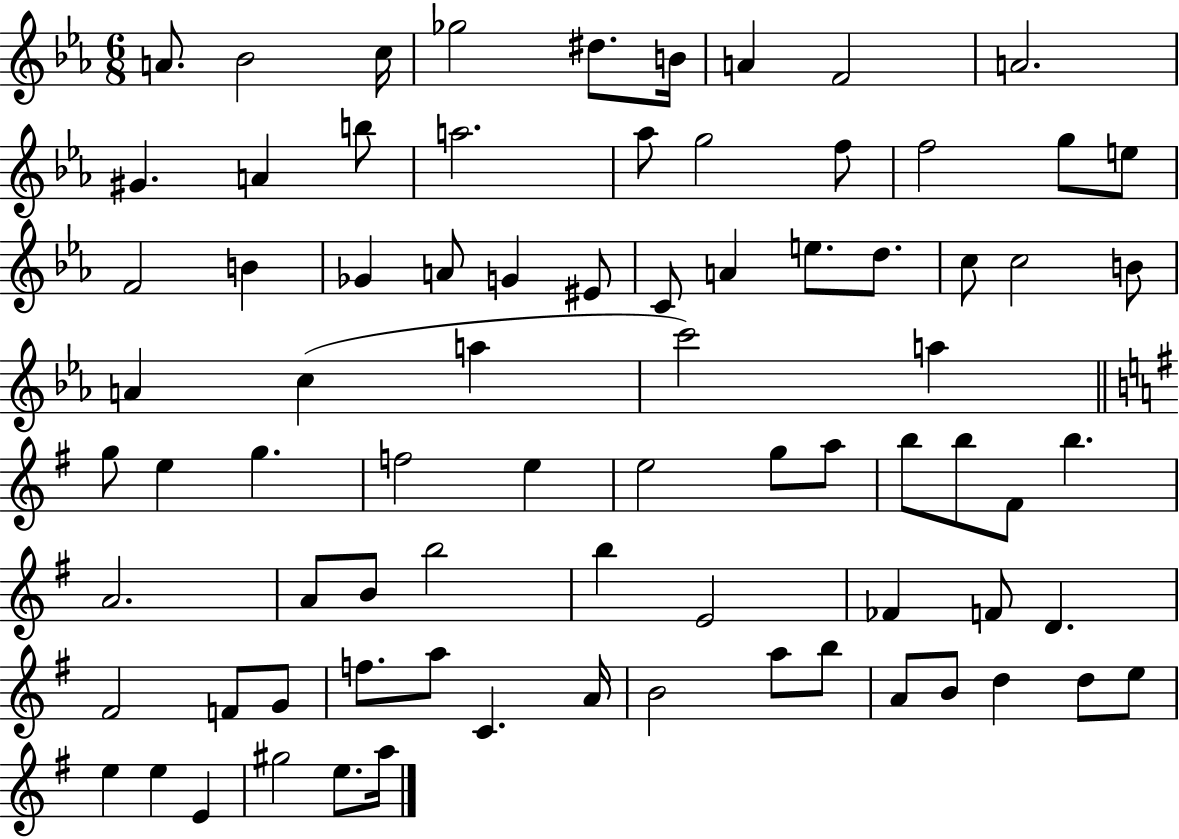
A4/e. Bb4/h C5/s Gb5/h D#5/e. B4/s A4/q F4/h A4/h. G#4/q. A4/q B5/e A5/h. Ab5/e G5/h F5/e F5/h G5/e E5/e F4/h B4/q Gb4/q A4/e G4/q E#4/e C4/e A4/q E5/e. D5/e. C5/e C5/h B4/e A4/q C5/q A5/q C6/h A5/q G5/e E5/q G5/q. F5/h E5/q E5/h G5/e A5/e B5/e B5/e F#4/e B5/q. A4/h. A4/e B4/e B5/h B5/q E4/h Fb4/q F4/e D4/q. F#4/h F4/e G4/e F5/e. A5/e C4/q. A4/s B4/h A5/e B5/e A4/e B4/e D5/q D5/e E5/e E5/q E5/q E4/q G#5/h E5/e. A5/s